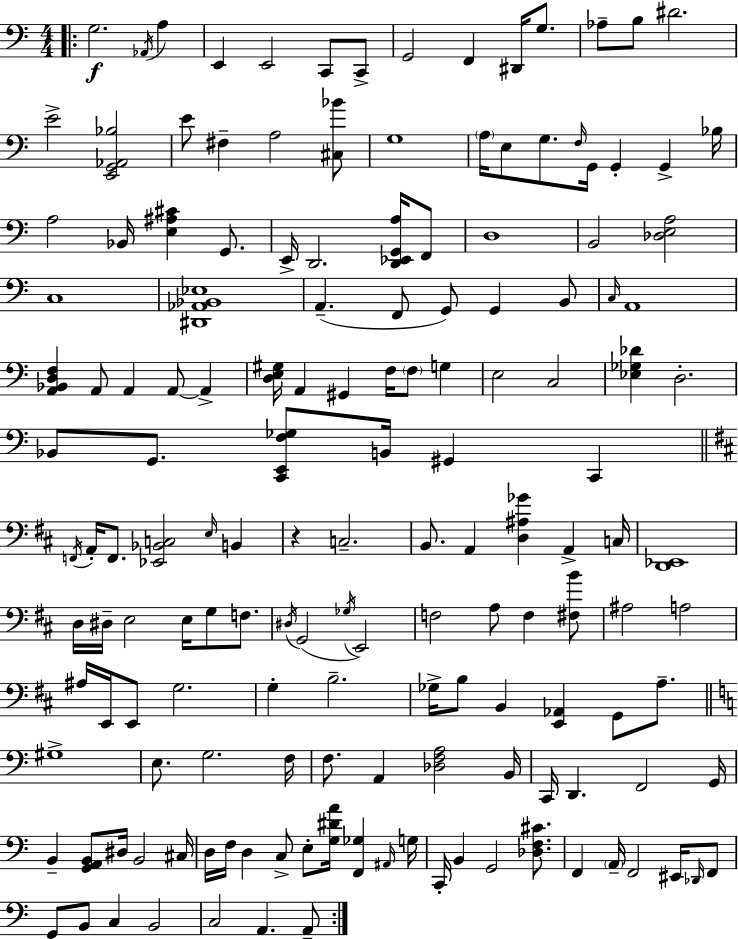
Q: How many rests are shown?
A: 1